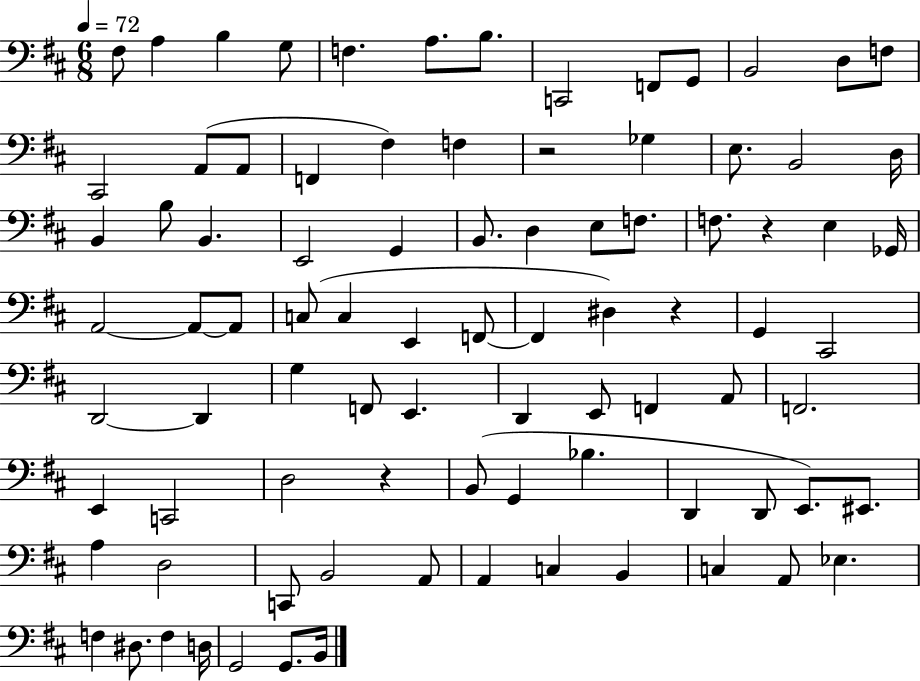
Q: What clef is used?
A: bass